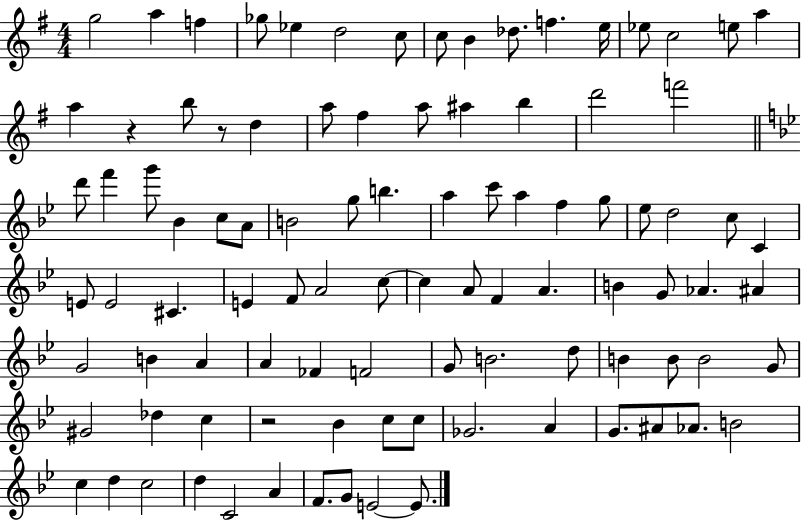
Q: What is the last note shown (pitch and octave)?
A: E4